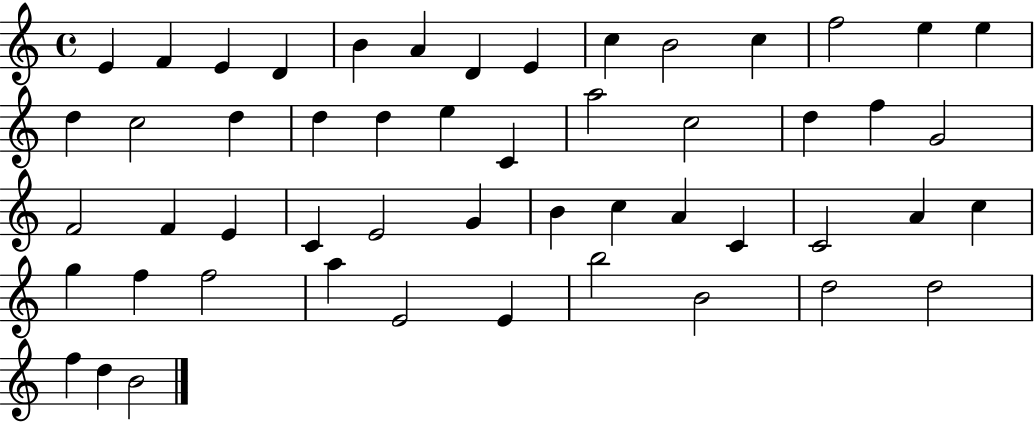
X:1
T:
M:C
L:1/8
K:C
E2 F2 E2 D2 | B2 A2 D2 E2 | c2 B4 c2 | f4 e2 e2 |
d2 c4 d2 | d2 d2 e2 C2 | a4 c4 | d2 f2 G4 |
F4 F2 E2 | C2 E4 G2 | B2 c2 A2 C2 | C4 A2 c2 |
g2 f2 f4 | a2 E4 E2 | b4 B4 | d4 d4 |
f2 d2 B4 |]